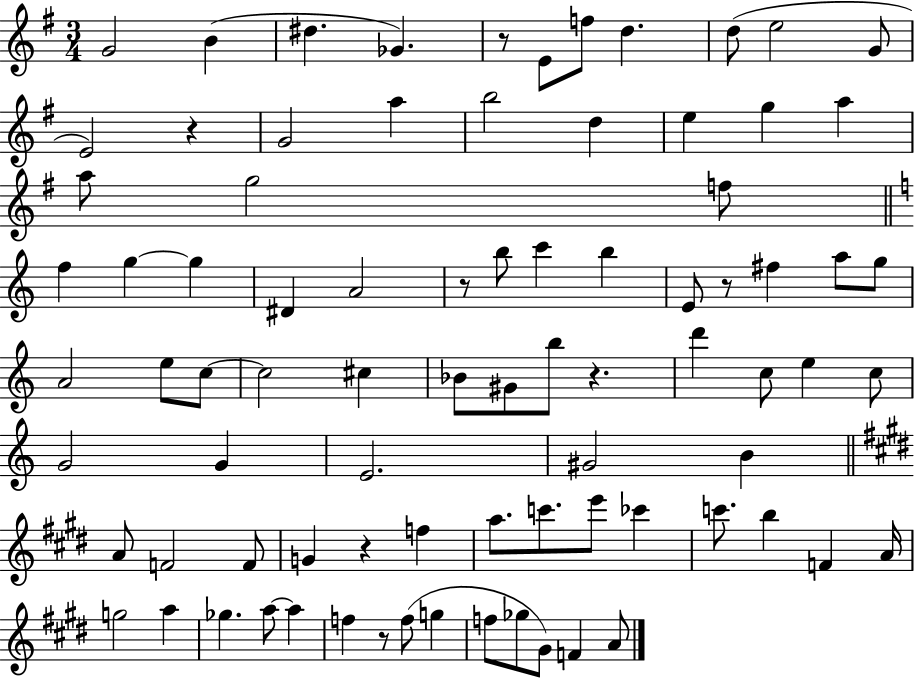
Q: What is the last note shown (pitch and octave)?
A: A4